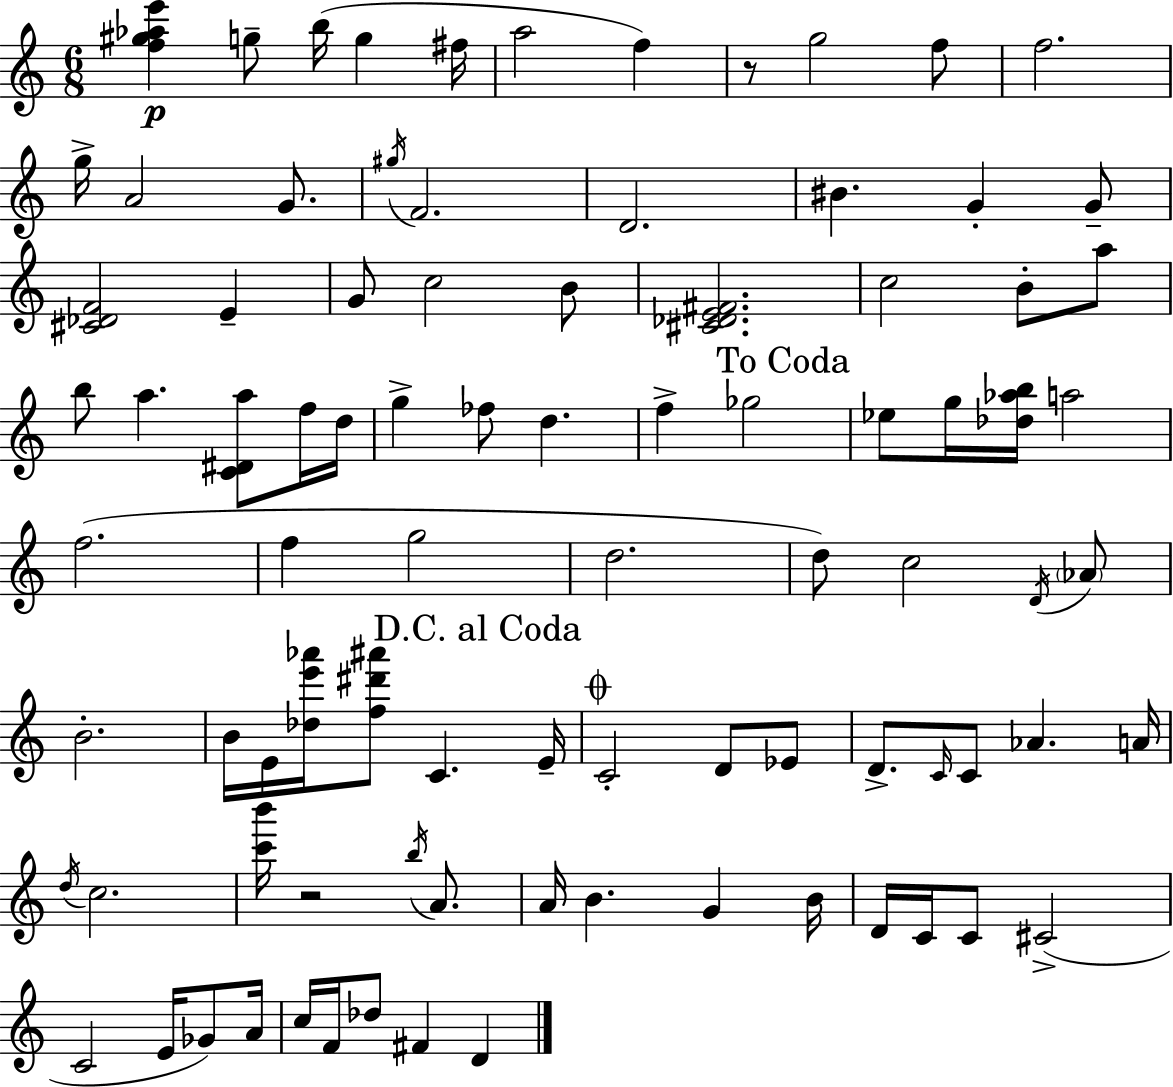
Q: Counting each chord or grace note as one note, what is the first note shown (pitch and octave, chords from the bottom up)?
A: [F5,G#5,Ab5,E6]